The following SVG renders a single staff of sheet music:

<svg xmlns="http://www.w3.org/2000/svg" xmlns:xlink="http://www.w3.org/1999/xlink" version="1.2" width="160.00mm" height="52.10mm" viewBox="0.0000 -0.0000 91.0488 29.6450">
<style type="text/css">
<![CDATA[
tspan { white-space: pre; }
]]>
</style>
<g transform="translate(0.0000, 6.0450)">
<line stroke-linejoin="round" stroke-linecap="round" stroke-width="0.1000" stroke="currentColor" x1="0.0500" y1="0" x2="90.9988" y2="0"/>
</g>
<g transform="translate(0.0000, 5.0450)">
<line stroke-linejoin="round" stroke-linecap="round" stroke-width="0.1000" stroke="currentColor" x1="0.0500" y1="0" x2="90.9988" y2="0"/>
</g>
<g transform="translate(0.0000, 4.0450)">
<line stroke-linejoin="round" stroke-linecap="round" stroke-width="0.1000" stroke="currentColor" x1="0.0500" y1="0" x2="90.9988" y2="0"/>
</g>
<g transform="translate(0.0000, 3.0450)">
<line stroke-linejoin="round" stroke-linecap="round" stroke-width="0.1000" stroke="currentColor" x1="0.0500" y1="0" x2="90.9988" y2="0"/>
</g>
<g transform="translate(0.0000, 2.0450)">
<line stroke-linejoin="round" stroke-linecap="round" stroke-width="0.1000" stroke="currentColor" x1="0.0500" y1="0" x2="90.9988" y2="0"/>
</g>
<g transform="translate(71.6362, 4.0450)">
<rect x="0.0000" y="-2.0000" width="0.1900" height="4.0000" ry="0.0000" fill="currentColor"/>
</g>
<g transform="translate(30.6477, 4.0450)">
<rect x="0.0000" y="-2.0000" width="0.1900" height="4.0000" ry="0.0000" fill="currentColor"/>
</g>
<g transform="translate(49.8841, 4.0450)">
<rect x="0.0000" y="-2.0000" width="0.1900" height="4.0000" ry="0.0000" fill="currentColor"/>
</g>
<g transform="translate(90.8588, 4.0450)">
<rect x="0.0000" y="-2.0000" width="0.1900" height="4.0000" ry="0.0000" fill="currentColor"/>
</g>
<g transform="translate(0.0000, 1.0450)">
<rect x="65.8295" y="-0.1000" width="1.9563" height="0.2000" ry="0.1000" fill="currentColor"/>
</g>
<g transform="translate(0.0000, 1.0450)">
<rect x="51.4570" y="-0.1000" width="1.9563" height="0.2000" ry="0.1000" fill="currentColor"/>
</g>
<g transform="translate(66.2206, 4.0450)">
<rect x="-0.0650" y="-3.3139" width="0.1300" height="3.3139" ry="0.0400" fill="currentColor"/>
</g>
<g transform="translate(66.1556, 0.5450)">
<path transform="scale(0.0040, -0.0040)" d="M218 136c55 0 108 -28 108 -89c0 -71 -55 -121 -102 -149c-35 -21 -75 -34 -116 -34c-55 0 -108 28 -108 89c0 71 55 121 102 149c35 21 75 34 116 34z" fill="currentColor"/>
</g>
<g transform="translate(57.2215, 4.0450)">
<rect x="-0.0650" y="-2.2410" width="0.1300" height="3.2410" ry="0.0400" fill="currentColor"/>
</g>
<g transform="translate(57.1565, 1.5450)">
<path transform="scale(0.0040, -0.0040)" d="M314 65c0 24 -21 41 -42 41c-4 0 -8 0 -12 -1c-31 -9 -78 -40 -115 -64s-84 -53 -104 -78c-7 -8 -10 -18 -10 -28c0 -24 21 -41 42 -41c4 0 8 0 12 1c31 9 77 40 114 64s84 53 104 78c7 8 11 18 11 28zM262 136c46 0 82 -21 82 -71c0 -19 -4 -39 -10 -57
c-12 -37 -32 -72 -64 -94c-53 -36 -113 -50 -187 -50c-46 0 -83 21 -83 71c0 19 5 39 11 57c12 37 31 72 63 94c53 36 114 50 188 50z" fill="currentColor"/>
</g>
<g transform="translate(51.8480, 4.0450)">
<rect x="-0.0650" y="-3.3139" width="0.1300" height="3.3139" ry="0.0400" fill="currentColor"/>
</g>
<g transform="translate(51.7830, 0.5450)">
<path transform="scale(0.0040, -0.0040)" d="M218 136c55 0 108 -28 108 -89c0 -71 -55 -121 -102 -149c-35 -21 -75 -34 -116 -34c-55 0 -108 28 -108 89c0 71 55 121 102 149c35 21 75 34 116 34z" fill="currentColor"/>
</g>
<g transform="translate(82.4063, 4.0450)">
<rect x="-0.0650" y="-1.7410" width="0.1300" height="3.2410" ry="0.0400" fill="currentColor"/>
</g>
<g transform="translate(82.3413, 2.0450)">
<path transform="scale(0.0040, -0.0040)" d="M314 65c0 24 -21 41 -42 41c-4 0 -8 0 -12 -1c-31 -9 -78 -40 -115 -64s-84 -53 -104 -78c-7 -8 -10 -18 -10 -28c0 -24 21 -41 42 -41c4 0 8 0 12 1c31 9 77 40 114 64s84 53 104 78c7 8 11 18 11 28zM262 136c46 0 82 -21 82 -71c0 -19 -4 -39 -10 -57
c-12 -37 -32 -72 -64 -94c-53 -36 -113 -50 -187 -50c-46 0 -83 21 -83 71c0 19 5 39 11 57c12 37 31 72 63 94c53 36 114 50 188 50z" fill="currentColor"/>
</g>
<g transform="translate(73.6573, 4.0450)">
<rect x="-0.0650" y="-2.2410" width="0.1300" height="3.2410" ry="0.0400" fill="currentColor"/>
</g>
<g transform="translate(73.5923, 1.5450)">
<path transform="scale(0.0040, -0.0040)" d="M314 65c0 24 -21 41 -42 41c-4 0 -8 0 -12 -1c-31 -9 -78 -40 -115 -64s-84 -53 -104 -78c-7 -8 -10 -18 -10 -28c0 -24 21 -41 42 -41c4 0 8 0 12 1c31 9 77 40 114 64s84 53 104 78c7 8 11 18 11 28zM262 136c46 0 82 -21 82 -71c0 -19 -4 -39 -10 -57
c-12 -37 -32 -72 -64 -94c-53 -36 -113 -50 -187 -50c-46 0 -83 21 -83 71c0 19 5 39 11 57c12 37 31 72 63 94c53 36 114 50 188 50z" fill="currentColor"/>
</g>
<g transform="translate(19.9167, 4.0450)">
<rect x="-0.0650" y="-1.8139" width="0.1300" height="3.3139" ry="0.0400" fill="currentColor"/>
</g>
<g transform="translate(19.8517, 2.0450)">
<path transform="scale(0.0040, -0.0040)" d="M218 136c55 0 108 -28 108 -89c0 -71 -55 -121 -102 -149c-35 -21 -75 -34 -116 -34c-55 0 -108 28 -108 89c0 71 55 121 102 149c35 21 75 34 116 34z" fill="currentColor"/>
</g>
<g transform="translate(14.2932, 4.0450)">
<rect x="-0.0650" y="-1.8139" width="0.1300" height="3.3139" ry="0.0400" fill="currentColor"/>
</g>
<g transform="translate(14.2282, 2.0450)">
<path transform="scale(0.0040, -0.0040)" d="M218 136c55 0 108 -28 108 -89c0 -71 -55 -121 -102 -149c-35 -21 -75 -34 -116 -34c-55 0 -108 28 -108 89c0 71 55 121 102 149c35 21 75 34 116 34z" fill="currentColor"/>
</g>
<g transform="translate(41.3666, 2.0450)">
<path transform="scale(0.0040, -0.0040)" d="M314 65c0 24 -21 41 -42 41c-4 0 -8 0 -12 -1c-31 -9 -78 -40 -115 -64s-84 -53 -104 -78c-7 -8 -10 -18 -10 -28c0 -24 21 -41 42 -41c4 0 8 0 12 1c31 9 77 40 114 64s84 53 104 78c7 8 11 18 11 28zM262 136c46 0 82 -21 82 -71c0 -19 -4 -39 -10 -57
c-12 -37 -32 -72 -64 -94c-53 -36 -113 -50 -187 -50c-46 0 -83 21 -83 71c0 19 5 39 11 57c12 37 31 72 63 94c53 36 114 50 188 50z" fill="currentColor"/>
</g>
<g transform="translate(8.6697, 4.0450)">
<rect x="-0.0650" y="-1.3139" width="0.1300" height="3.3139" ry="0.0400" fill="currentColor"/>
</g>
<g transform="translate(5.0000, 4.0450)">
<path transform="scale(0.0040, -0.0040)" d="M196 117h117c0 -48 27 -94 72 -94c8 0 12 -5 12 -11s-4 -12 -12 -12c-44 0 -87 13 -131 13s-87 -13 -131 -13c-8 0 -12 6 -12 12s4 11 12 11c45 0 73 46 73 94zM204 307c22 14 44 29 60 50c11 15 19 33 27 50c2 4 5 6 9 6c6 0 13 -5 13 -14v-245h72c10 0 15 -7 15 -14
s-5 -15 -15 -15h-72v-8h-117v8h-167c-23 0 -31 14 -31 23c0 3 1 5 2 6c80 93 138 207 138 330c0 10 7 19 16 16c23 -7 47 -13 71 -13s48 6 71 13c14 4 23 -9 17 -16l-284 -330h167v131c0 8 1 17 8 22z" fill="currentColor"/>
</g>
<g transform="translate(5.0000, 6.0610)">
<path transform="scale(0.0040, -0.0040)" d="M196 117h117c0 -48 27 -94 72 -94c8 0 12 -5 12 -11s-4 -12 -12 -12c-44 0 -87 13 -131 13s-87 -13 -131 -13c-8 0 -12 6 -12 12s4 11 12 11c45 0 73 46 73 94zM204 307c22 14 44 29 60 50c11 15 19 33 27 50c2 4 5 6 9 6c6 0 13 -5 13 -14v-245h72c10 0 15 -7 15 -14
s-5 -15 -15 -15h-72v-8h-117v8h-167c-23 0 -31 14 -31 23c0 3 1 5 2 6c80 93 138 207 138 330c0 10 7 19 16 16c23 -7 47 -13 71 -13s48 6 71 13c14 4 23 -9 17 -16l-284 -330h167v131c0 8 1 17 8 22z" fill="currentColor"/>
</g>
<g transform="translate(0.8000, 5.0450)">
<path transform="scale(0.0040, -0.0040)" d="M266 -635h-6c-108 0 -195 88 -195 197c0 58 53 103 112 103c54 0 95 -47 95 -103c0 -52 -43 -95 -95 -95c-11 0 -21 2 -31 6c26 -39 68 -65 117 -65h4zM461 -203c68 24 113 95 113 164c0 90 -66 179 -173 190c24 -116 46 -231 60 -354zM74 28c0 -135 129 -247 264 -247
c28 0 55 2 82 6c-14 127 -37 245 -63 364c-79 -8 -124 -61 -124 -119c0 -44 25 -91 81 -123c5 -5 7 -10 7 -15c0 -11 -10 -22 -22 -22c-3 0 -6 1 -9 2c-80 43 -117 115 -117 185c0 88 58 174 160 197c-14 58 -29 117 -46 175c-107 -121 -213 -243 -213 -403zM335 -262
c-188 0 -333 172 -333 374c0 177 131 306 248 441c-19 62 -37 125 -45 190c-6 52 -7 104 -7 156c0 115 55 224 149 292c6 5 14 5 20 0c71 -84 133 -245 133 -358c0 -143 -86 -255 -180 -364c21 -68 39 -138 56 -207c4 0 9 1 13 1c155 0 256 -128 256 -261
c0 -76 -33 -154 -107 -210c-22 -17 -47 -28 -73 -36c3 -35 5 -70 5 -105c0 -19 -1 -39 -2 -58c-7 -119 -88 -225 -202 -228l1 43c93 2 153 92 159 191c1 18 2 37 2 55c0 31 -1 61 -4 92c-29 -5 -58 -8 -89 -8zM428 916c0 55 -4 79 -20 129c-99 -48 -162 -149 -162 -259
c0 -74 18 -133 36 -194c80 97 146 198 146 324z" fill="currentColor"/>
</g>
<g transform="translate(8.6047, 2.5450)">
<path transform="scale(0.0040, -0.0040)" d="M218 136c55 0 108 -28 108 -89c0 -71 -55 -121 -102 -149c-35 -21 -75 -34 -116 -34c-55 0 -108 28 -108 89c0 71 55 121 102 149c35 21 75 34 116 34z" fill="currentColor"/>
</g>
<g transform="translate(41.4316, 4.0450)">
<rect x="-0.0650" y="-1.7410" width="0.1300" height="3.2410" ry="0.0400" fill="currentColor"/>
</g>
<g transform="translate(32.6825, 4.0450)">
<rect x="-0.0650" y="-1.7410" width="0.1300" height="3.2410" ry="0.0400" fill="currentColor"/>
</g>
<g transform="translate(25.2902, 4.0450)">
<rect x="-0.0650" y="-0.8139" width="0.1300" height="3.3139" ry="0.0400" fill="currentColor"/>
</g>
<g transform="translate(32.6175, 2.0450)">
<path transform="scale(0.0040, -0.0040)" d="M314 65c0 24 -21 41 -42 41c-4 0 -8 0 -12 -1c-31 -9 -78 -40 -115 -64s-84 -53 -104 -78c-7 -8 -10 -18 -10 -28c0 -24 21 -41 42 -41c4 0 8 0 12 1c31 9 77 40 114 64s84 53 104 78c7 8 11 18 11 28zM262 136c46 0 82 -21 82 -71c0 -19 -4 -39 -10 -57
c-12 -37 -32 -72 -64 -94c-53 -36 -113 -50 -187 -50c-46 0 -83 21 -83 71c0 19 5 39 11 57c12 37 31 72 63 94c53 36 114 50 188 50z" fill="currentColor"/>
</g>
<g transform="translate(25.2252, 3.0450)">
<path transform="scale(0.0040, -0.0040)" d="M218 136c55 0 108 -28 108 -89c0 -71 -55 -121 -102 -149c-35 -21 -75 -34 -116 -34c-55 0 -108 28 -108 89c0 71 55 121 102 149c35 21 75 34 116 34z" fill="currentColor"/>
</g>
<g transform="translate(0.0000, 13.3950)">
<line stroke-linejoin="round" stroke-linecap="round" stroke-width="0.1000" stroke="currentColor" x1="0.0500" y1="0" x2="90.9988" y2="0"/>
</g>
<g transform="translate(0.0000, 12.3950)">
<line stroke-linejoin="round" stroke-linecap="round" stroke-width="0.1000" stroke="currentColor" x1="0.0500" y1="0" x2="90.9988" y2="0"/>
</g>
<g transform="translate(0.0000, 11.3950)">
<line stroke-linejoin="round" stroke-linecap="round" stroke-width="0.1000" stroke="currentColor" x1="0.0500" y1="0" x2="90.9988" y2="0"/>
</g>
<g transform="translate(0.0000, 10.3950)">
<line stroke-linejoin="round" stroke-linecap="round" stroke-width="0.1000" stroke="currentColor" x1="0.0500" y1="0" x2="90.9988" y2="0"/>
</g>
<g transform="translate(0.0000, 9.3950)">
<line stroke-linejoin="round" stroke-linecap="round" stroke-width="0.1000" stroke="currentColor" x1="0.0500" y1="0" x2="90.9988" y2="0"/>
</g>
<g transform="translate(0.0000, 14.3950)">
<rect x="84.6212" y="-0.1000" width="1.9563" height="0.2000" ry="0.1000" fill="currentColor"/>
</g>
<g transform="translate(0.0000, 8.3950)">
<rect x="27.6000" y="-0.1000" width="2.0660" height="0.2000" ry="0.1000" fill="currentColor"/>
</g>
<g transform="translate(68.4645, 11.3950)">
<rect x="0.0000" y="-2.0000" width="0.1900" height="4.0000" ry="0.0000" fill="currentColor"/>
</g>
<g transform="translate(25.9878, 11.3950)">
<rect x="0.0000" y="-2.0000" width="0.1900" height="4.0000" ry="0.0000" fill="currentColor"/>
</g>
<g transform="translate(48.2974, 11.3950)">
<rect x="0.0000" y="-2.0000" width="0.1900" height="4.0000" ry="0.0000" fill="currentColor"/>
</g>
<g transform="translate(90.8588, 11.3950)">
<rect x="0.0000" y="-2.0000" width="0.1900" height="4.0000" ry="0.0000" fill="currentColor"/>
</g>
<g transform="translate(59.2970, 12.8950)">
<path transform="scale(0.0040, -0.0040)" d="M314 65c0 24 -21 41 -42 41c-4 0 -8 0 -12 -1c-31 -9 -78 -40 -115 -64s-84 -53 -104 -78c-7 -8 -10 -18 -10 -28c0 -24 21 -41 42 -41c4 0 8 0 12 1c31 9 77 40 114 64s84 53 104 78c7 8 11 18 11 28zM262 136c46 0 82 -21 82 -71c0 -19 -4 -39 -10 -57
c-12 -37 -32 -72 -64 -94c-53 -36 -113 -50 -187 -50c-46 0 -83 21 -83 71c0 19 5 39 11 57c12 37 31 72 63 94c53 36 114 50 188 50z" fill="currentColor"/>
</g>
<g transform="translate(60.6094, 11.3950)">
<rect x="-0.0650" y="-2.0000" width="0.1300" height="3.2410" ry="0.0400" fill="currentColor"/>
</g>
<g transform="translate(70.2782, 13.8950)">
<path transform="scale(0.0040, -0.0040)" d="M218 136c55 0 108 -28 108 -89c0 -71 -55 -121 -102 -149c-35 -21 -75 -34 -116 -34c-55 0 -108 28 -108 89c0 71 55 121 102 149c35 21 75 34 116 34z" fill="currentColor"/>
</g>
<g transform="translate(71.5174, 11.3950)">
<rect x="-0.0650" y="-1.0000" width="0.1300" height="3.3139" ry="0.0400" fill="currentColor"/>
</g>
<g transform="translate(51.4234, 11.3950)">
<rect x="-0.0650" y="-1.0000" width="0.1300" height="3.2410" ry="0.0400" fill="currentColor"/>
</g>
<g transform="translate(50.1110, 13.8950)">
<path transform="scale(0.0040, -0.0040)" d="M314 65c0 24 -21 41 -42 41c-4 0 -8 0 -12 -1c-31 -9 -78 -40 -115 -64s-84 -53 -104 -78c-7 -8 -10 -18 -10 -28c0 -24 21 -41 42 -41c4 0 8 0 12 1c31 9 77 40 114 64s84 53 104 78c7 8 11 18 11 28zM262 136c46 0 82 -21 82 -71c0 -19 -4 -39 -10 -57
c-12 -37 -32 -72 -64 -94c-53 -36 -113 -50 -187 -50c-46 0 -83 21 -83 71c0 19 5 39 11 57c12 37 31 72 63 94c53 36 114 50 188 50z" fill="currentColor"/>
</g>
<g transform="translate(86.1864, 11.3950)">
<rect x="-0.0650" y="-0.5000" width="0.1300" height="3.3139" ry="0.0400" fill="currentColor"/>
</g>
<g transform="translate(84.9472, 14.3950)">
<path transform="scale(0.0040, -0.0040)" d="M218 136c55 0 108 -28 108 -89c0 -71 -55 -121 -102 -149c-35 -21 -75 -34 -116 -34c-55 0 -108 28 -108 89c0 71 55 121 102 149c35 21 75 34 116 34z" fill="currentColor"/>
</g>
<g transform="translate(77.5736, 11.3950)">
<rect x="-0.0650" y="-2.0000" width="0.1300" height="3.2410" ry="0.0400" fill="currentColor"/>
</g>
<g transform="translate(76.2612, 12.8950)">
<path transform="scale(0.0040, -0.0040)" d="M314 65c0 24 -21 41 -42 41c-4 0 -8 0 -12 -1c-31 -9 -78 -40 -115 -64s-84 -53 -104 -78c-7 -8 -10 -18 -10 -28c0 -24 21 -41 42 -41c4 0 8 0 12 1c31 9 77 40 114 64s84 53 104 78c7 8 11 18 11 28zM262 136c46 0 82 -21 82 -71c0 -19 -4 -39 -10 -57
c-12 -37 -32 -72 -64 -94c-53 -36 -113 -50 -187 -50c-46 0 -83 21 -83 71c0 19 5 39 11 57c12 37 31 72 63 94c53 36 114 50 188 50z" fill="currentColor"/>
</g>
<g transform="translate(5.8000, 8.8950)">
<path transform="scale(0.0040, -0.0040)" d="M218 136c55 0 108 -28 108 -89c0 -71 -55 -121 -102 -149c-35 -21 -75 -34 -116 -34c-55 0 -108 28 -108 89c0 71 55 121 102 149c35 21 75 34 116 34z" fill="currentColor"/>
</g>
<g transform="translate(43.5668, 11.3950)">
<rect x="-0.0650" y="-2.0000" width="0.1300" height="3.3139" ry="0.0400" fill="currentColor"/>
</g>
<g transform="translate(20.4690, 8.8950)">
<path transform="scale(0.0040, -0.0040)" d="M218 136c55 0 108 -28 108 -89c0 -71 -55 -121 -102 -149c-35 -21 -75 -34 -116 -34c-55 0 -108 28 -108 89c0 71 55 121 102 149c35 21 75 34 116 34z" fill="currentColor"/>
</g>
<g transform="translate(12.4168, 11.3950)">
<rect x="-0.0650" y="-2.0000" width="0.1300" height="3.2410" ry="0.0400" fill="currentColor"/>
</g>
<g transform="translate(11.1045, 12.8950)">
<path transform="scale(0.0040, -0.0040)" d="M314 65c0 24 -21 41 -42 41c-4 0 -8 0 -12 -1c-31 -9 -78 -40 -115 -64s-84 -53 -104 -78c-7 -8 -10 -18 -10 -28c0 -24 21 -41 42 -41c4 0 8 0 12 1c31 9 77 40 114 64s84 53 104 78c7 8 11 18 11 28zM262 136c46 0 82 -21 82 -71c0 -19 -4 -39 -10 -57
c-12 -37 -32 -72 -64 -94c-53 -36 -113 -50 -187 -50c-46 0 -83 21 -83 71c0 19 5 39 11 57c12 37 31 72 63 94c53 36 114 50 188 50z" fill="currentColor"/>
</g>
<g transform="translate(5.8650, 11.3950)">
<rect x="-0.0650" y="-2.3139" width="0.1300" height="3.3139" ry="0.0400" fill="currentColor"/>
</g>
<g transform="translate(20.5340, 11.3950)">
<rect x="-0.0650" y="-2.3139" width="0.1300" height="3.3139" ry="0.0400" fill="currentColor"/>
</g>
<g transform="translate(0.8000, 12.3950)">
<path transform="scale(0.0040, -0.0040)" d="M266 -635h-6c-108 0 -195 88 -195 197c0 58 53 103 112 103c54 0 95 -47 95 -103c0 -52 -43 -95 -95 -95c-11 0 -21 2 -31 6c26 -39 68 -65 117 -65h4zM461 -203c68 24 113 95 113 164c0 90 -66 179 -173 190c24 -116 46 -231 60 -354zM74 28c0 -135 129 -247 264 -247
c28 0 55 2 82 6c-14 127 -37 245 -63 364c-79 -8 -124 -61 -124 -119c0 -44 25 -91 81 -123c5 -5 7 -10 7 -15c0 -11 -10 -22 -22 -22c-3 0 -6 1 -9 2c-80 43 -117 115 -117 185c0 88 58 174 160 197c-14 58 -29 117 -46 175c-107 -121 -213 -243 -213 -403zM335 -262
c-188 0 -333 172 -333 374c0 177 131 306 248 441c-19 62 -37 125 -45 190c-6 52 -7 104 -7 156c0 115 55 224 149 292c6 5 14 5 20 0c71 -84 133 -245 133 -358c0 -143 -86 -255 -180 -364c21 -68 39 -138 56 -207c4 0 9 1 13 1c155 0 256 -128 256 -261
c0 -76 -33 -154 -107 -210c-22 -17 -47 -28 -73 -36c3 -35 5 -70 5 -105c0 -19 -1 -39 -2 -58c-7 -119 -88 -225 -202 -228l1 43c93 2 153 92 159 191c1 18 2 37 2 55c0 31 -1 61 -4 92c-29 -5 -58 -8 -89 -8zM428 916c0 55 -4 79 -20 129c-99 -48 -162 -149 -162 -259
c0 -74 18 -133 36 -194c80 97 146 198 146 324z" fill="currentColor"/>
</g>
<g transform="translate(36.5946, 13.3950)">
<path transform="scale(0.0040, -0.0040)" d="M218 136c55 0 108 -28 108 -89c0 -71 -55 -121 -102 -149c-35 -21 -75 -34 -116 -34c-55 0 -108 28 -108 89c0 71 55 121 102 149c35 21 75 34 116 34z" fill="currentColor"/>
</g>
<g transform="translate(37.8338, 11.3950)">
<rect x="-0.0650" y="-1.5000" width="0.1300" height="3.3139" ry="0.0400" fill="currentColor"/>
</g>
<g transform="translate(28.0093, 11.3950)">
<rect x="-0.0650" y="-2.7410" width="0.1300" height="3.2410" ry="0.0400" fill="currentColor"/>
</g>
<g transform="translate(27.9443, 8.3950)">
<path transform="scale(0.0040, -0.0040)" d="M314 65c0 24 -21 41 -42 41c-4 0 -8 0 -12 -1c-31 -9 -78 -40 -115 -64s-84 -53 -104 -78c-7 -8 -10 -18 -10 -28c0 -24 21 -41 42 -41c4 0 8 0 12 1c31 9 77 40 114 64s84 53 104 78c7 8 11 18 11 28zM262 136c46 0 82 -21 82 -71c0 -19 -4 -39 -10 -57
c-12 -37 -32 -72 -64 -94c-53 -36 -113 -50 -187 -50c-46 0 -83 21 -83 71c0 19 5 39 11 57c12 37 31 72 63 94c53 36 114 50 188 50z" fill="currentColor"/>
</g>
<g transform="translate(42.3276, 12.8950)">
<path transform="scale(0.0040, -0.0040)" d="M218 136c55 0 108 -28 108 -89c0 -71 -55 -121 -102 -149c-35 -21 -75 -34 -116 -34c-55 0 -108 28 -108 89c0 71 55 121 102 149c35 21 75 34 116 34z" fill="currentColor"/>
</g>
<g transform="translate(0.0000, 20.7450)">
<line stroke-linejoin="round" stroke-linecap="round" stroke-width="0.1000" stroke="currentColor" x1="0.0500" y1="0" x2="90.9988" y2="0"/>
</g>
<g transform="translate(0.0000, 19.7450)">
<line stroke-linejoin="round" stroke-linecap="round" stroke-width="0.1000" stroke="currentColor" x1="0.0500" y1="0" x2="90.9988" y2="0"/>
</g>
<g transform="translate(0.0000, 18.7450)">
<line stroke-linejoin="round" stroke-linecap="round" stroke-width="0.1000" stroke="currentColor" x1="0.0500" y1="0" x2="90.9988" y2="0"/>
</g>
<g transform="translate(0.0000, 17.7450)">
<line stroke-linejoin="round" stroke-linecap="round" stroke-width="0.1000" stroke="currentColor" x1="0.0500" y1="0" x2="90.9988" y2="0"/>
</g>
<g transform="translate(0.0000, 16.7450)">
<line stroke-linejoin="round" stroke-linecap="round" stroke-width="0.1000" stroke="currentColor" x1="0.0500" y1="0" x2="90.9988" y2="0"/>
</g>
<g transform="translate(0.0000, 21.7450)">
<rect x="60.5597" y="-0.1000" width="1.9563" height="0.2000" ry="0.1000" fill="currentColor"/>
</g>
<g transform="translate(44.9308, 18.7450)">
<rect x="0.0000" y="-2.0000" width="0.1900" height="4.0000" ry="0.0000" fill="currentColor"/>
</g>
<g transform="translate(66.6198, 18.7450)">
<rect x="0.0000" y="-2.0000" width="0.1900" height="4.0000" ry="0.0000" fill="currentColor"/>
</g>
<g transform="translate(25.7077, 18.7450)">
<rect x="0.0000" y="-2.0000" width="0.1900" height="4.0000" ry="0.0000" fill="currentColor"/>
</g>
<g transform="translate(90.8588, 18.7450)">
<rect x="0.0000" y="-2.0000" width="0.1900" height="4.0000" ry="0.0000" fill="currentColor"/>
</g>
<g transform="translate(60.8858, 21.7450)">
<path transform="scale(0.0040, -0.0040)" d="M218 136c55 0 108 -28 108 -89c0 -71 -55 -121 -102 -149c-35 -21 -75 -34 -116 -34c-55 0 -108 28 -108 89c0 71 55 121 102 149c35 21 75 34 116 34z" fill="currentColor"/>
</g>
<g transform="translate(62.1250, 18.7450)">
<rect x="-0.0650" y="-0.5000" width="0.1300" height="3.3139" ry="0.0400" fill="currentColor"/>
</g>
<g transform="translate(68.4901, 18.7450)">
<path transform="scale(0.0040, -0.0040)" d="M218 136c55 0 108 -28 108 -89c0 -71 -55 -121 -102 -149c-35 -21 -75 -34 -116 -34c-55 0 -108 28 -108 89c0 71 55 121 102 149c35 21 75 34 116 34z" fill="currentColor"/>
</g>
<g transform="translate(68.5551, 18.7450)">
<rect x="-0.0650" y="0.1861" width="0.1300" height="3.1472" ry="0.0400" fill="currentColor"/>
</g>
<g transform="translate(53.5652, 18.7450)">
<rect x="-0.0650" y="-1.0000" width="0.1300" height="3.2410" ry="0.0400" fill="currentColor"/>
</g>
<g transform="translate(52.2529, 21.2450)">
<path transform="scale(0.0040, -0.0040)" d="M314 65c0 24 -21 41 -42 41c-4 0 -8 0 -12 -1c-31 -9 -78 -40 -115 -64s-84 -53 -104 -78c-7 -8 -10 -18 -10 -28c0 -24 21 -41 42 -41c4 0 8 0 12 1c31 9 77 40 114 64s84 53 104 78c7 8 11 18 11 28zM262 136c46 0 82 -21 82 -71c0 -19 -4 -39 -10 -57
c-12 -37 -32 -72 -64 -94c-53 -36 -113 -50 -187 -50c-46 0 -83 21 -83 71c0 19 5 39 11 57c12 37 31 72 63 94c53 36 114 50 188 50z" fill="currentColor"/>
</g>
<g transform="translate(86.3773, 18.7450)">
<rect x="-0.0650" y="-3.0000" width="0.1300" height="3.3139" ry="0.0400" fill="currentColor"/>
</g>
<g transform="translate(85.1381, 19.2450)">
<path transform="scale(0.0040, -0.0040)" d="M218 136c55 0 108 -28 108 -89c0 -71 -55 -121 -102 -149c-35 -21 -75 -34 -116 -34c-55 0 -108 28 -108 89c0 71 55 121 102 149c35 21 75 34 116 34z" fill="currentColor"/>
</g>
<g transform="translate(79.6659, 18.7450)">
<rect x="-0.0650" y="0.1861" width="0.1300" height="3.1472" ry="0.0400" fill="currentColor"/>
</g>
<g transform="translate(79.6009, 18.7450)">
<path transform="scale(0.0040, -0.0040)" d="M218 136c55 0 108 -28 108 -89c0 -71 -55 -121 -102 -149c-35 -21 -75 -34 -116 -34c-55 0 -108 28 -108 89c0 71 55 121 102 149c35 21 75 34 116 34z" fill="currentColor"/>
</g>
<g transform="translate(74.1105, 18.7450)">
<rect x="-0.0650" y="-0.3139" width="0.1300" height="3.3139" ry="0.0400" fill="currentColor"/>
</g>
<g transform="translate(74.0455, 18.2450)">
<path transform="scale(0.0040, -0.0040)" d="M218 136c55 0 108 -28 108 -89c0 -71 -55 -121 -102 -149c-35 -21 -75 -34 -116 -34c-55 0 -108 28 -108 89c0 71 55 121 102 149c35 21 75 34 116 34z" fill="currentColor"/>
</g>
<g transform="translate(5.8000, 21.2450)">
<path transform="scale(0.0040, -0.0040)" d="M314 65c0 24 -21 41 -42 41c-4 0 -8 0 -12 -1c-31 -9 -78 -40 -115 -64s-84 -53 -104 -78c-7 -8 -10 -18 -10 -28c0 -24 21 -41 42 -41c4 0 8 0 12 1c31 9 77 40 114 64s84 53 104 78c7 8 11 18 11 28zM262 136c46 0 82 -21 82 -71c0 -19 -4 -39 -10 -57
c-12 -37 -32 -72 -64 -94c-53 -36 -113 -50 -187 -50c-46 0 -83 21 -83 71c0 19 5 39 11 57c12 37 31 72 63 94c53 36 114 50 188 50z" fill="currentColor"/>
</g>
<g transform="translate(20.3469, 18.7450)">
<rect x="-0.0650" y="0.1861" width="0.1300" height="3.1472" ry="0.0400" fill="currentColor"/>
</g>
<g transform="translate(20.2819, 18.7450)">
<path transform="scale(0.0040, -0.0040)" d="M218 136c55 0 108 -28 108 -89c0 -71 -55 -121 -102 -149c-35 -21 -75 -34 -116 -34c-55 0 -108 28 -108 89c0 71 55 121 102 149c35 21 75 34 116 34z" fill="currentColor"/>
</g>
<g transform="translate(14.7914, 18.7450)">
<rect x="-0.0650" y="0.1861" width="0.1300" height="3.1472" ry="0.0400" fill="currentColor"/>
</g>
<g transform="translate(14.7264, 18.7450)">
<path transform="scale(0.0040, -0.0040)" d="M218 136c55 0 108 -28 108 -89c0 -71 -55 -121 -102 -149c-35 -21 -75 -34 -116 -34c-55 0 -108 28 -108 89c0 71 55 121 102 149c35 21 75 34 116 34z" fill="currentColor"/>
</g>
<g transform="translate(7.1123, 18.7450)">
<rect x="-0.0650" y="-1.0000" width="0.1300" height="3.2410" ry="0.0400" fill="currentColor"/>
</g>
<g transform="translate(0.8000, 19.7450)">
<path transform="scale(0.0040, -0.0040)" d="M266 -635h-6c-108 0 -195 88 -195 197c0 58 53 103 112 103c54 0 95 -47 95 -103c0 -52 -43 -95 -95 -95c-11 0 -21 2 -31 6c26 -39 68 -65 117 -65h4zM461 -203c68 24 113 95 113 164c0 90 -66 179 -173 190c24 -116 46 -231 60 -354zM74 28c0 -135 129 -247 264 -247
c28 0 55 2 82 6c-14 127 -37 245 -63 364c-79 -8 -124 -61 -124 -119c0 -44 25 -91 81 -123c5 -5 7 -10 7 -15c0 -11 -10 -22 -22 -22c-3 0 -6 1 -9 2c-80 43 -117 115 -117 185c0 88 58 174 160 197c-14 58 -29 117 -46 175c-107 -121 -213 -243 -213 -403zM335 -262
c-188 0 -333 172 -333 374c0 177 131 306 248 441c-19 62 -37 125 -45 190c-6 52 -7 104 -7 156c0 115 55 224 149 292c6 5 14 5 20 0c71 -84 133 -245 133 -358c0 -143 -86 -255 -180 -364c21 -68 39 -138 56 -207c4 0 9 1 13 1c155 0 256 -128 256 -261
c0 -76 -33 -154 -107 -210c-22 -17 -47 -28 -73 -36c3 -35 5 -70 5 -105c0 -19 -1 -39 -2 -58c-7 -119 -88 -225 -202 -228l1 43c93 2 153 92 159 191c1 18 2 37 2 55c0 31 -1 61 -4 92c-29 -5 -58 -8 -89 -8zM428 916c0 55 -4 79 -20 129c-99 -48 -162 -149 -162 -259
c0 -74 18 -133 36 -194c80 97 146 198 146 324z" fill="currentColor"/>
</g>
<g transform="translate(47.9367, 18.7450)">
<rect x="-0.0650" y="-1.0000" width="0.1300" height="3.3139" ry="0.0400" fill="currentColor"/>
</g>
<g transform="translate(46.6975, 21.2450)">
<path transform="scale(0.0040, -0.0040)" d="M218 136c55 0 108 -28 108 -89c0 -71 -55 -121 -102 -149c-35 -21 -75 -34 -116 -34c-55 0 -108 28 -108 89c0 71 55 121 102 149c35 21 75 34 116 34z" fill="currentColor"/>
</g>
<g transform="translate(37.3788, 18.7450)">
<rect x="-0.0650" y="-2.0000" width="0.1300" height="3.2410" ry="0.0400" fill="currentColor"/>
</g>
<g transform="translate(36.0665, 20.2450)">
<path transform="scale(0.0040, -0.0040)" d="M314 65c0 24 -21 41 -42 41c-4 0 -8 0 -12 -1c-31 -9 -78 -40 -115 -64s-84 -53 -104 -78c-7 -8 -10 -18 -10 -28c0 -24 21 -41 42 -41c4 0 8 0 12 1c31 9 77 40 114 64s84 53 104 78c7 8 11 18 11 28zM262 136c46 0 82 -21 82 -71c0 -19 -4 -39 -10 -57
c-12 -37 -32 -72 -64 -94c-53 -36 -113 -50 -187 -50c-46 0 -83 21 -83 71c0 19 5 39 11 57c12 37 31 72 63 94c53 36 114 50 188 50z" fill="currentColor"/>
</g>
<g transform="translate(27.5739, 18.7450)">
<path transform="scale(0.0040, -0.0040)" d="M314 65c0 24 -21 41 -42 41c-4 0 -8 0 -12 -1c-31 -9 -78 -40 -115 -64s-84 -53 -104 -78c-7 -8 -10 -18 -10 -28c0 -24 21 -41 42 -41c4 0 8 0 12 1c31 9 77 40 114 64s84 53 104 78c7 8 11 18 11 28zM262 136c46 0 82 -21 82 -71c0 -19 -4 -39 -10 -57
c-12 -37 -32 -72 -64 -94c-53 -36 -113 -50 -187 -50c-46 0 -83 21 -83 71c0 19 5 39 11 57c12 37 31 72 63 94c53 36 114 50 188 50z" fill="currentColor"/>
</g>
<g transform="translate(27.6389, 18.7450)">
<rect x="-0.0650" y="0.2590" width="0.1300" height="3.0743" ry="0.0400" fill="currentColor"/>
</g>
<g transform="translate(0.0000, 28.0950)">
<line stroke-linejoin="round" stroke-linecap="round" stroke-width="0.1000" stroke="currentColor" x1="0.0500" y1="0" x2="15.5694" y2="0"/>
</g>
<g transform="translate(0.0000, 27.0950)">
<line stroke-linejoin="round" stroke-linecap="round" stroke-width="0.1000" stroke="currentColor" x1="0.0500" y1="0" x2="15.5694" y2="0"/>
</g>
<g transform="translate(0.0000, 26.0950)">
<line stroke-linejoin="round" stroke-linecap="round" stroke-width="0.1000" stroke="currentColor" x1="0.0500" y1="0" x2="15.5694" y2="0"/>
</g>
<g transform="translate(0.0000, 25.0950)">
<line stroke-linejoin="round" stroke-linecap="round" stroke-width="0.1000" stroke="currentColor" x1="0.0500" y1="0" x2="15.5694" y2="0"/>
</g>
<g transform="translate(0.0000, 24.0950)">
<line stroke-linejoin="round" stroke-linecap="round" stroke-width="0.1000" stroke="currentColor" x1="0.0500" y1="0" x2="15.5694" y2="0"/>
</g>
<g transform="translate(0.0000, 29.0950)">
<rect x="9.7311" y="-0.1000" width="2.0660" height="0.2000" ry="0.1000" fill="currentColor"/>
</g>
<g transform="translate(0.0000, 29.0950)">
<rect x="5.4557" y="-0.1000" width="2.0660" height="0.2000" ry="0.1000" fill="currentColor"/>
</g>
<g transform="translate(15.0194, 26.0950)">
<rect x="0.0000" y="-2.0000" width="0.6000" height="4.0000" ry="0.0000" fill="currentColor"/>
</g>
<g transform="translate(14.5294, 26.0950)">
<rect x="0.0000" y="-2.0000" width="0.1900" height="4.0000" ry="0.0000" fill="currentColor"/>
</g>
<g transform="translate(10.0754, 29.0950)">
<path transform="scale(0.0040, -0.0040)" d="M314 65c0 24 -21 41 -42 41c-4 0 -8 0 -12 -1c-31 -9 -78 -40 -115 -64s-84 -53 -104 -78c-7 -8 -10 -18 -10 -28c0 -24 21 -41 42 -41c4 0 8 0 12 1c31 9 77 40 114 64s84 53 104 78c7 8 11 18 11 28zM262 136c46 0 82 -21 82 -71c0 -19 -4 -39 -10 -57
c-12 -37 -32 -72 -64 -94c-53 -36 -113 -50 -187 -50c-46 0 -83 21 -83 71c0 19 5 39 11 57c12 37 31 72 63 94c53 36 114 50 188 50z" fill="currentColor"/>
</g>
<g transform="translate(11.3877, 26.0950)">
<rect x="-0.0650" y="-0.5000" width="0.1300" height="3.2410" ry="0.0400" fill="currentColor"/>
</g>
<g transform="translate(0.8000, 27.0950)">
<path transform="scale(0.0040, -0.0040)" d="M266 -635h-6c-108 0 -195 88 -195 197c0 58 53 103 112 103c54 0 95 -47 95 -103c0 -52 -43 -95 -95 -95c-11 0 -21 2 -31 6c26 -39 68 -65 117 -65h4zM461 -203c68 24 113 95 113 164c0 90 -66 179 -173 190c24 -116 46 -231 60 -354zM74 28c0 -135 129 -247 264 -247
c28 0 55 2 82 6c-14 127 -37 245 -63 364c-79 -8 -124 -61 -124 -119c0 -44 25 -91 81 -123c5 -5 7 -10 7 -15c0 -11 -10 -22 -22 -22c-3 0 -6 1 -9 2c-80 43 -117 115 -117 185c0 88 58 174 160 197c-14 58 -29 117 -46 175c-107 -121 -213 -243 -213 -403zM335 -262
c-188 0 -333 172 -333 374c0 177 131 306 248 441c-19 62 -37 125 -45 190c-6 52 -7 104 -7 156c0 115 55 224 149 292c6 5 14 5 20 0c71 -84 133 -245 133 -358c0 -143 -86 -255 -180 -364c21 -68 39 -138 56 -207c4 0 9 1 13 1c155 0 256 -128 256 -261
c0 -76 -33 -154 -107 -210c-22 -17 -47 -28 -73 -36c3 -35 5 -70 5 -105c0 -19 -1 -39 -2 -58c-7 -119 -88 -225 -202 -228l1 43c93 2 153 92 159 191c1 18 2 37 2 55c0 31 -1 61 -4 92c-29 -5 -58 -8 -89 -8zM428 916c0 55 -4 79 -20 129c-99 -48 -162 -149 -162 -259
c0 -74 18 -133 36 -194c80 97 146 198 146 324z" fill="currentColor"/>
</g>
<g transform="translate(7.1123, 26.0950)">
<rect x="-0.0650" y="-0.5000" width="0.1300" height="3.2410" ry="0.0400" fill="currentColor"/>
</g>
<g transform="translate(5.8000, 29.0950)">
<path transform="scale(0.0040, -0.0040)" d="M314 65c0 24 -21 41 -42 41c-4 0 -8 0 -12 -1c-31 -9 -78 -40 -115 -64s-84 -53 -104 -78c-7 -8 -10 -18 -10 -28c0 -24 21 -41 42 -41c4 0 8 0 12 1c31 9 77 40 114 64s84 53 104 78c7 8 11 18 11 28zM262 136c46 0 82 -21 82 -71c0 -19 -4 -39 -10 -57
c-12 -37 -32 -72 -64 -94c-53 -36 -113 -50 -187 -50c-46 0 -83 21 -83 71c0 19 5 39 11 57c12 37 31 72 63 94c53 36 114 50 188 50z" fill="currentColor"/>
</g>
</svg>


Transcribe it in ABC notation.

X:1
T:
M:4/4
L:1/8
K:C
e2 f2 f2 d2 | f4 f4 | b2 g4 b2 | g4 f4 |
g2 F4 g2 | a4 E2 F2 | D4 F4 | D2 F4 C2 |
D4 B2 B2 | B4 F4 | D2 D4 C2 | B2 c2 B2 A2 |
C4 C4 |]